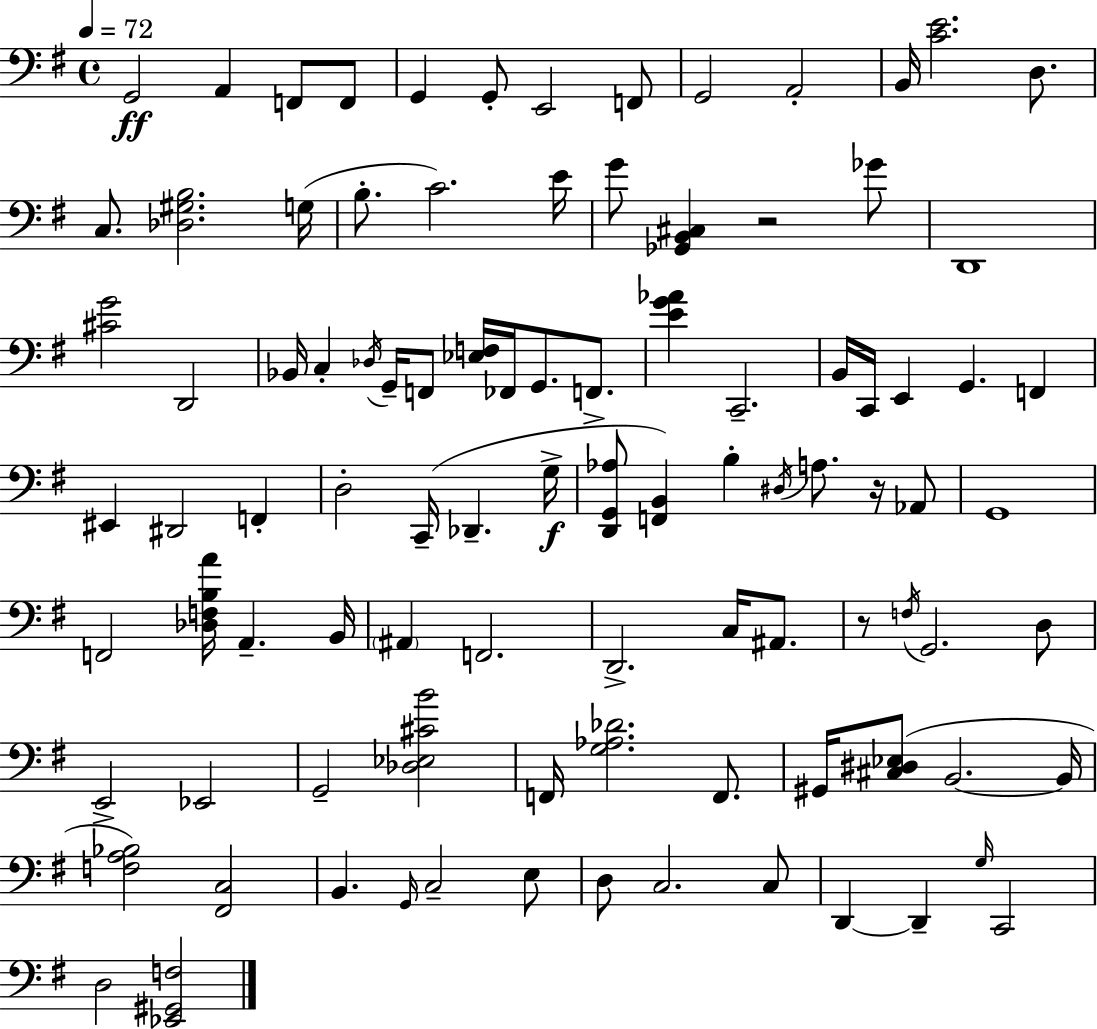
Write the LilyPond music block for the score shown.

{
  \clef bass
  \time 4/4
  \defaultTimeSignature
  \key e \minor
  \tempo 4 = 72
  g,2\ff a,4 f,8 f,8 | g,4 g,8-. e,2 f,8 | g,2 a,2-. | b,16 <c' e'>2. d8. | \break c8. <des gis b>2. g16( | b8.-. c'2.) e'16 | g'8 <ges, b, cis>4 r2 ges'8 | d,1 | \break <cis' g'>2 d,2 | bes,16 c4-. \acciaccatura { des16 } g,16-- f,8 <ees f>16 fes,16 g,8. f,8.-> | <e' g' aes'>4 c,2.-- | b,16 c,16 e,4 g,4. f,4 | \break eis,4 dis,2 f,4-. | d2-. c,16--( des,4.-- g16->\f | <d, g, aes>8 <f, b,>4) b4-. \acciaccatura { dis16 } a8. r16 aes,8 | g,1 | \break f,2 <des f b a'>16 a,4.-- b,16 | \parenthesize ais,4 f,2. | d,2.-> c16 ais,8. | r8 \acciaccatura { f16 } g,2. d8 | \break e,2-> ees,2 | g,2-- <des ees cis' b'>2 | f,16 <g aes des'>2. f,8. | gis,16 <cis dis ees>8( b,2.~ b,16 | \break <f a bes>2) <fis, c>2 | b,4. \grace { g,16 } c2-- e8 | d8 c2. c8 | d,4~ d,4-- \grace { g16 } c,2 | \break d2 <ees, gis, f>2 | \bar "|."
}